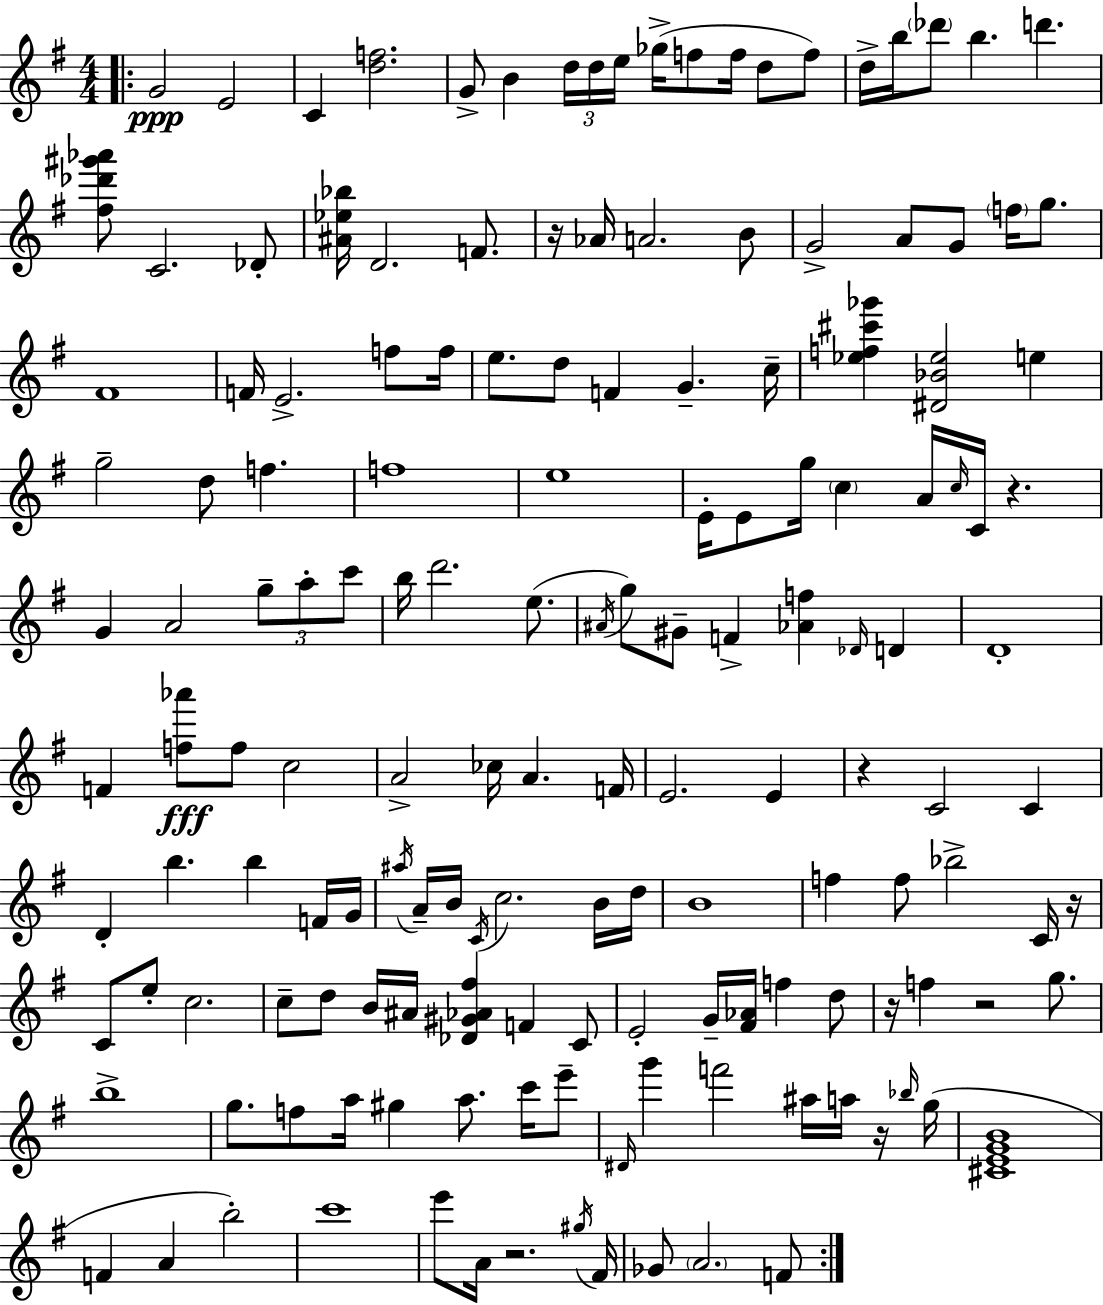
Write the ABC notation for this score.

X:1
T:
M:4/4
L:1/8
K:Em
|: !ppp!G4 E4 | C2 [d=f]6 | !accent!G B2 (3d/2 d/2 e/2 (!accent!_g/2 =f =f/2 d =f) | !accent!d/2 b/2 _d' b3 =d'3 |
[f_d'^g'_a'] C6 ._D | [^A_e_b]/2 D6 =F3/2 | z/2 _A/2 =A6 B | !accent!G4 A G =f/2 g3/2 |
F8 | =F/2 !accent!E6 =f =f/2 | e3/2 d =F2 !tenuto!G3 !tenuto!c/2 | [_e=f^c'_g']2 [^D_B_e]4 =e2 |
!tenuto!g4 d =f3 | =f8 | e8 | .E/2 E g/2 c2 A/2 {c/2} C/2 z3 |
G2 A4 (3!tenuto!g .a c' | b/2 d'6 (e3/2 | {/^A/2} g) !tenuto!^G !accent!=F2 [_A=f]2 {_D/2} =D2 | .D8 |
=F2 !fff![=f_a'] =f c4 | !accent!A4 _c/2 A3 =F/2 | E6 E2 | z2 C4 C2 |
.D2 b3 b2 =F/2 G/2 | {/^a/2} !tenuto!=A/2 B/2 {/C/2} c6 B/2 d/2 | B8 | =f2 =f !accent!_b4 C/2 z/2 |
C .e c6 | !tenuto!c d B/2 ^A/2 [_D^G_Af]2 =F2 C | .E4 !tenuto!G/2 [F_A]/2 =f2 d | z/2 =f2 z4 g3/2 |
!accent!b8 | g3/2 =f a/2 ^g2 a3/2 c'/2 !tenuto!e' | {^D/2} g'2 =f'4 ^a/2 =a/2 z/2 {_b/2} (g/2 | [^CEGB]8 |
=F2 A2 .b4) | c'8 | e' A/2 z6 {/^g/2} F/2 | _G A6 =F :|